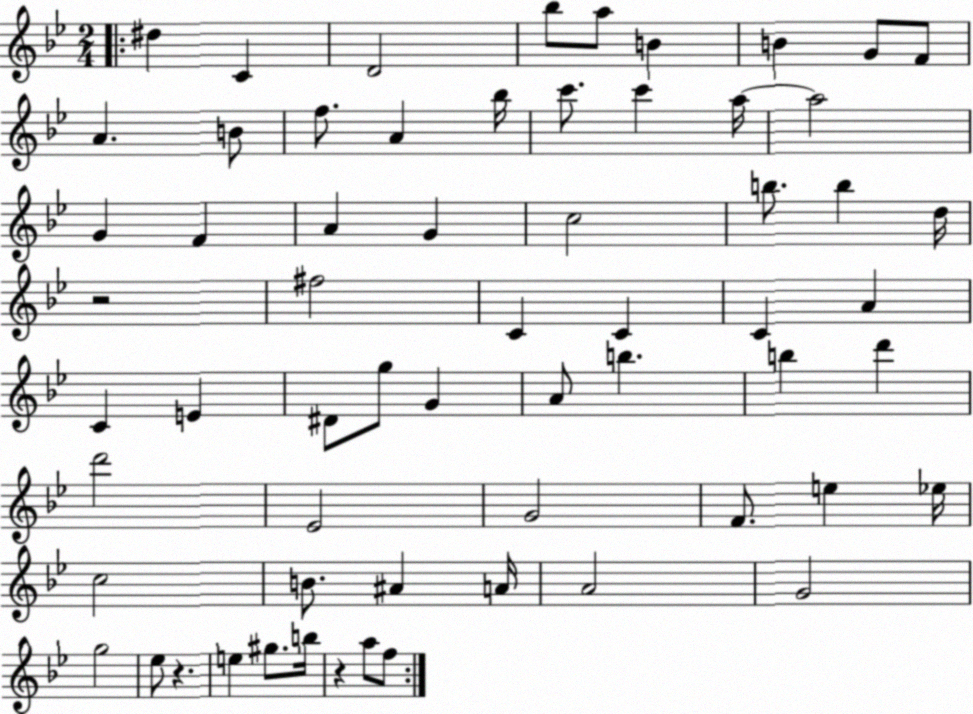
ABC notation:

X:1
T:
M:2/4
L:1/8
K:Bb
|: ^d2 C2 | D4 | b a =B2 | =B2 G F |
A3 =B | f3/2 A2 b/2 | c'3/2 c'2 a/2- | a4 |
G2 F2 | A2 G2 | c4 | =b3/2 =b2 d/2 |
z4 | ^f4 | C2 C2 | C2 A2 |
C2 =E2 | ^D g G2 | A =b3 | =b2 d'2 |
d'4 | E4 | G4 | F3/2 =e2 _e/2 |
c4 | =B3/2 ^A2 =A/2 | A4 | G4 |
g4 | e z3 | =e2 ^g3/2 =b/2 | z2 a f :|